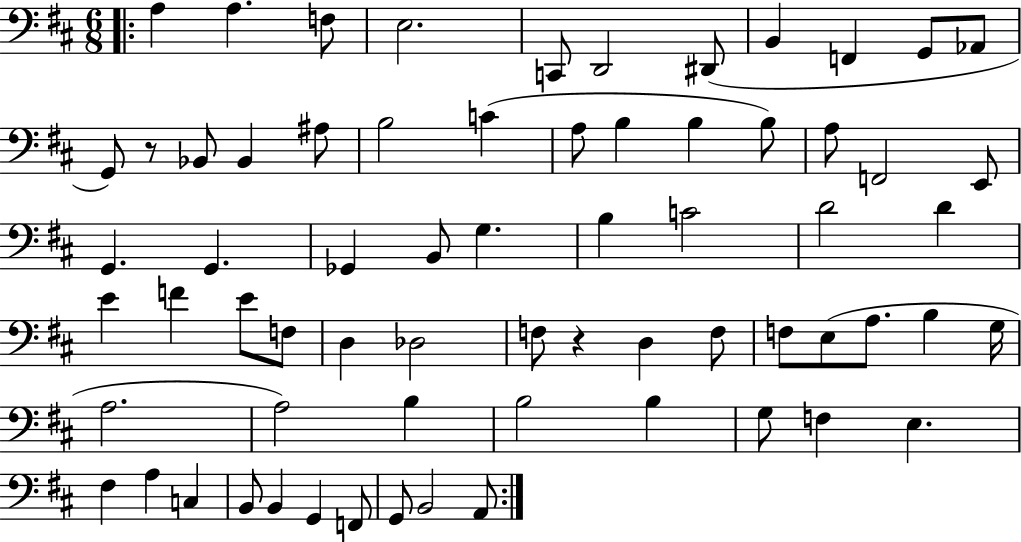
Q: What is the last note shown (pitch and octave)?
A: A2